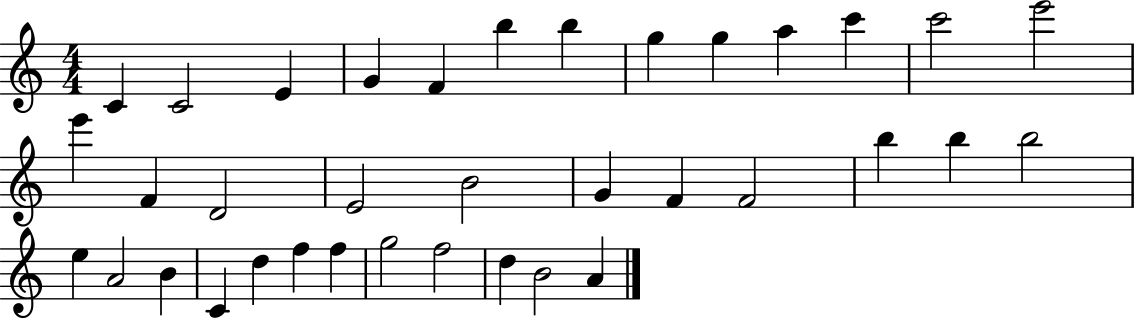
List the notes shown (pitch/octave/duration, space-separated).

C4/q C4/h E4/q G4/q F4/q B5/q B5/q G5/q G5/q A5/q C6/q C6/h E6/h E6/q F4/q D4/h E4/h B4/h G4/q F4/q F4/h B5/q B5/q B5/h E5/q A4/h B4/q C4/q D5/q F5/q F5/q G5/h F5/h D5/q B4/h A4/q